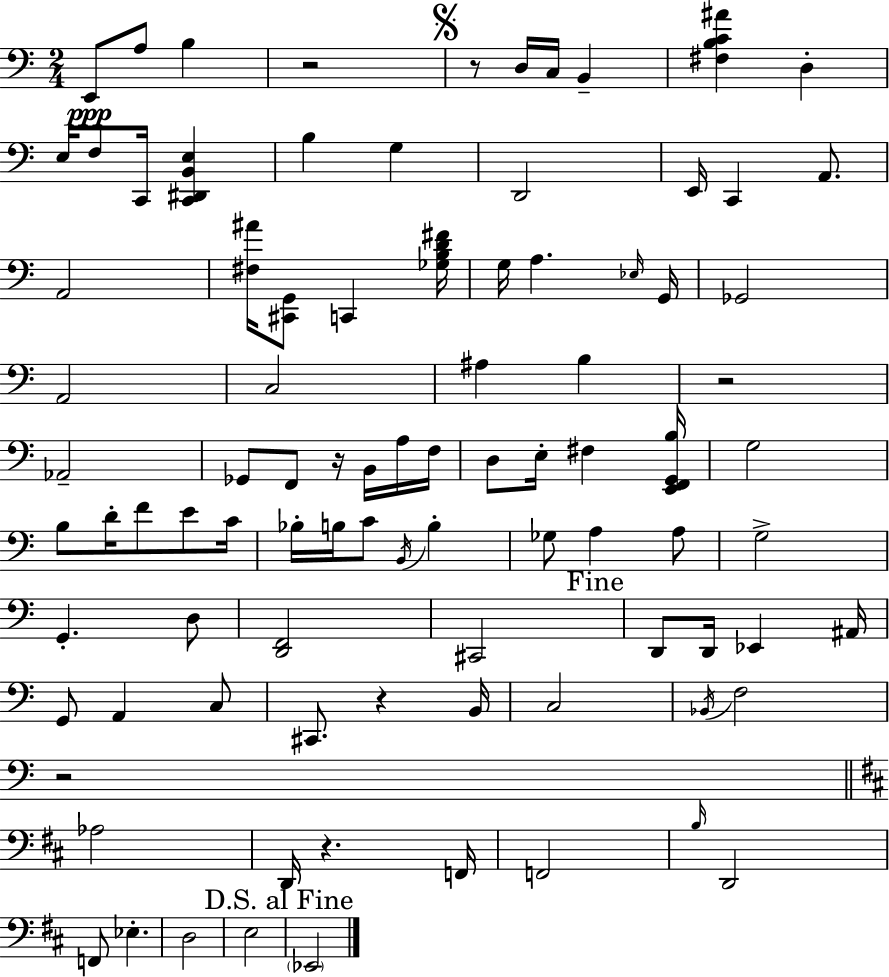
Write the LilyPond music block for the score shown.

{
  \clef bass
  \numericTimeSignature
  \time 2/4
  \key a \minor
  e,8\ppp a8 b4 | r2 | \mark \markup { \musicglyph "scripts.segno" } r8 d16 c16 b,4-- | <fis b c' ais'>4 d4-. | \break e16 f8 c,16 <c, dis, b, e>4 | b4 g4 | d,2 | e,16 c,4 a,8. | \break a,2 | <fis ais'>16 <cis, g,>8 c,4 <ges b d' fis'>16 | g16 a4. \grace { ees16 } g,16 | ges,2 | \break a,2 | c2 | ais4 b4 | r2 | \break aes,2-- | ges,8 f,8 r16 b,16 a16 f16 | d8 e16-. fis4 <e, f, g, b>16 | g2 | \break b8 d'16-. f'8 e'8 c'16 | bes16-. b16 c'8 \acciaccatura { b,16 } b4-. | ges8 a4 a8 | g2-> | \break g,4.-. d8 | <d, f,>2 | cis,2 | \once \override Score.RehearsalMark.break-visibility = #begin-of-line-invisible \once \override Score.RehearsalMark.self-alignment-X = #RIGHT \mark "Fine" d,8 d,16 ees,4 ais,16 | \break g,8 a,4 c8 | cis,8. r4 b,16 | c2 | \acciaccatura { bes,16 } f2 | \break r2 | \bar "||" \break \key d \major aes2 | d,16 r4. f,16 | f,2 | \grace { b16 } d,2 | \break f,8 ees4.-. | d2 | e2 | \parenthesize ees,2 | \break \once \override Score.RehearsalMark.break-visibility = #begin-of-line-invisible \once \override Score.RehearsalMark.self-alignment-X = #RIGHT \mark "D.S. al Fine" \bar "|."
}